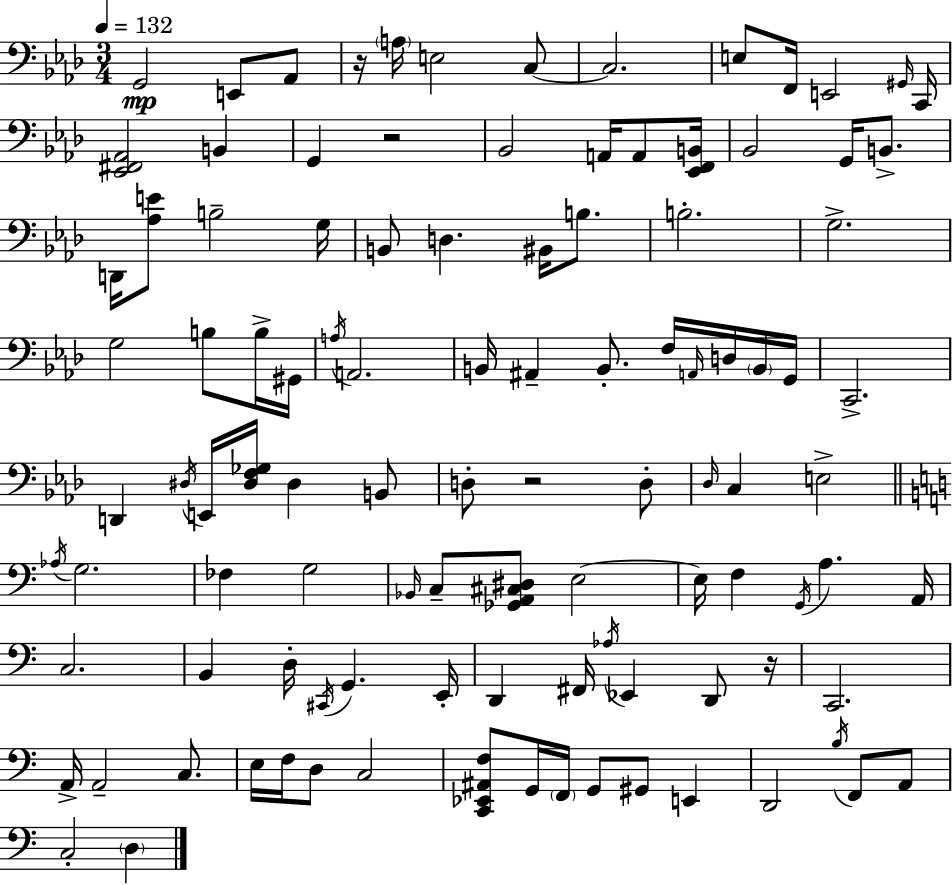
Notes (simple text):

G2/h E2/e Ab2/e R/s A3/s E3/h C3/e C3/h. E3/e F2/s E2/h {G#2/s} C2/s [Eb2,F#2,Ab2]/h B2/q G2/q R/h Bb2/h A2/s A2/e [Eb2,F2,B2]/s Bb2/h G2/s B2/e. D2/s [Ab3,E4]/e B3/h G3/s B2/e D3/q. B#2/s B3/e. B3/h. G3/h. G3/h B3/e B3/s G#2/s {A3/s} A2/h. B2/s A#2/q B2/e. F3/s {A2/s} D3/s B2/s G2/s C2/h. D2/q {D#3/s} E2/s [D#3,F3,Gb3]/s D#3/q B2/e D3/e R/h D3/e {Db3/s} C3/q E3/h {Ab3/s} G3/h. Fb3/q G3/h {Bb2/s} C3/e [Gb2,A2,C#3,D#3]/e E3/h E3/s F3/q {G2/s} A3/q. A2/s C3/h. B2/q D3/s {C#2/s} G2/q. E2/s D2/q F#2/s {Ab3/s} Eb2/q D2/e R/s C2/h. A2/s A2/h C3/e. E3/s F3/s D3/e C3/h [C2,Eb2,A#2,F3]/e G2/s F2/s G2/e G#2/e E2/q D2/h {B3/s} F2/e A2/e C3/h D3/q